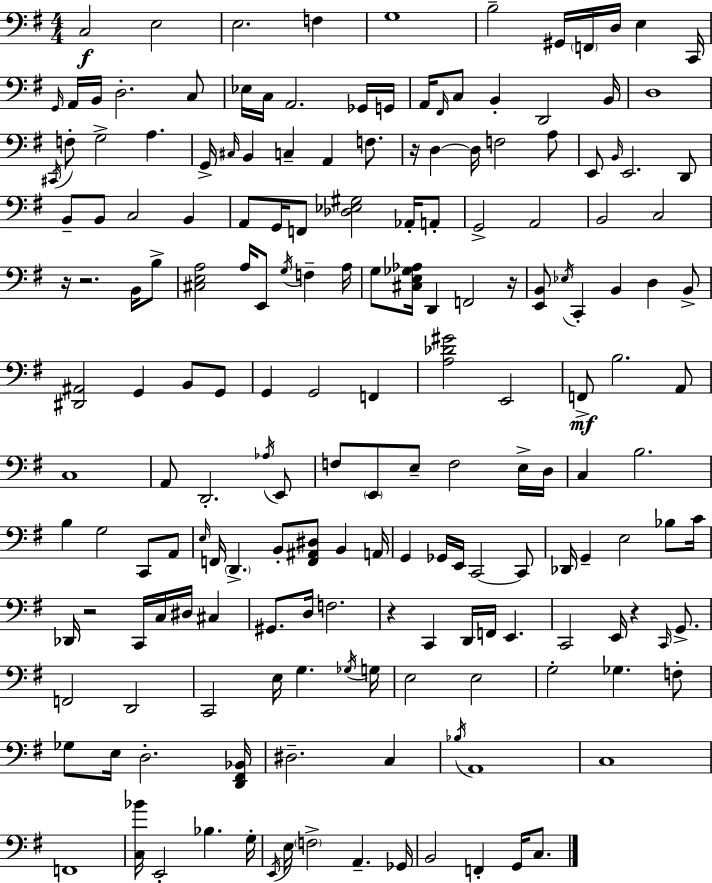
C3/h E3/h E3/h. F3/q G3/w B3/h G#2/s F2/s D3/s E3/q C2/s {G2/s} A2/s B2/s D3/h. C3/e Eb3/s C3/s A2/h. Gb2/s G2/s A2/s {F#2/s} C3/e B2/q D2/h B2/s D3/w {C#2/s} F3/e G3/h A3/q. G2/s {C#3/s} B2/q C3/q A2/q F3/e. R/s D3/q D3/s F3/h A3/e E2/e {B2/s} E2/h. D2/e B2/e B2/e C3/h B2/q A2/e G2/s F2/e [Db3,Eb3,G#3]/h Ab2/s A2/e G2/h A2/h B2/h C3/h R/s R/h. B2/s B3/e [C#3,E3,A3]/h A3/s E2/e {G3/s} F3/q A3/s G3/e [C#3,E3,Gb3,Ab3]/s D2/q F2/h R/s [E2,B2]/e {Eb3/s} C2/q B2/q D3/q B2/e [D#2,A#2]/h G2/q B2/e G2/e G2/q G2/h F2/q [A3,Db4,G#4]/h E2/h F2/e B3/h. A2/e C3/w A2/e D2/h. {Ab3/s} E2/e F3/e E2/e E3/e F3/h E3/s D3/s C3/q B3/h. B3/q G3/h C2/e A2/e {E3/s} F2/s D2/q. B2/e [F2,A#2,D#3]/e B2/q A2/s G2/q Gb2/s E2/s C2/h C2/e Db2/s G2/q E3/h Bb3/e C4/s Db2/s R/h C2/s C3/s D#3/s C#3/q G#2/e. D3/s F3/h. R/q C2/q D2/s F2/s E2/q. C2/h E2/s R/q {C2/s} G2/e. F2/h D2/h C2/h E3/s G3/q. {Gb3/s} G3/s E3/h E3/h G3/h Gb3/q. F3/e Gb3/e E3/s D3/h. [D2,F#2,Bb2]/s D#3/h. C3/q {Bb3/s} A2/w C3/w F2/w [C3,Bb4]/s E2/h Bb3/q. G3/s {E2/s} E3/s F3/h A2/q. Gb2/s B2/h F2/q G2/s C3/e.